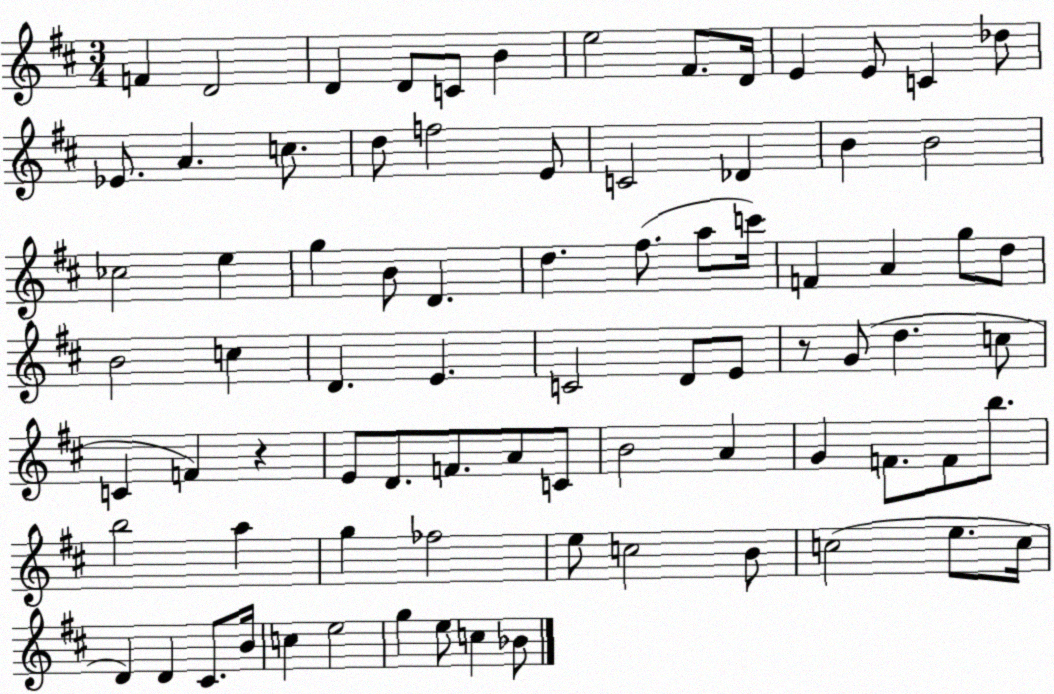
X:1
T:
M:3/4
L:1/8
K:D
=F2 D4 | D2 D =C B2 | e4 F3/2 D/2 | E2 E =C2 _d |
_E3/2 A3 =c3/2 | d =f4 E | =C4 _D2 | B2 B4 |
_c4 e2 | g2 B D3 | d3 (f3/2 a =c'/2) | =F2 A2 g d |
B4 =c2 | D3 E3 | =C4 D E | z (G d3 =c |
=C2 =F2) z2 | E D3/2 =F3/2 A =C | B4 A2 | G2 =F3/2 =F b3/2 |
b4 a2 | g2 _f4 | e =c4 B | (=c4 e3/2 =c/2 |
D2) D2 C3/2 B/2 | =c2 e4 | g2 e =c2 _B |]